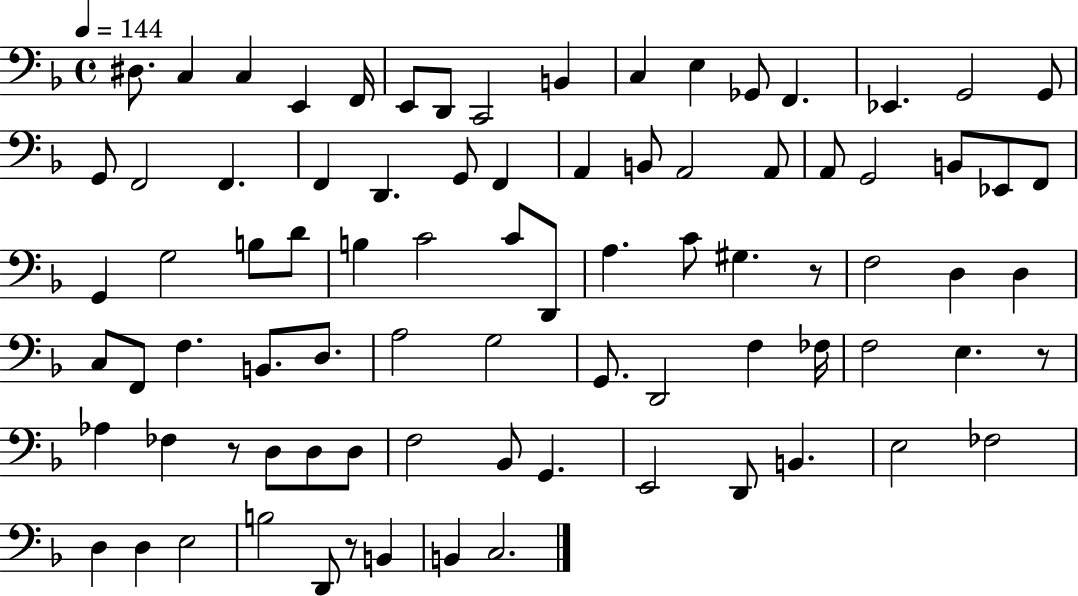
X:1
T:
M:C
L:1/8
Q:1/4=144
K:F clef=bass
^D,3/2 C,2 C,2 E,,2 F,,/2 | E,, D,, C,,4 =B,,2 | C,2 E,2 _G,, F,,3 | _E,,3 G,,4 G,, |
G,, F,,4 F,,3 | F,,2 D,,3 G,, F,,2 | A,,2 =B,, A,,4 A,, | A,, G,,4 =B,, _E,, F,, |
G,,2 G,4 =B, D | =B,2 C4 C D,, | A,3 C ^G,3 z | F,4 D,2 D,2 |
C, F,, F,3 =B,,3/2 D,3/2 | A,4 G,4 | G,,3/2 D,,4 F,2 _F,/2 | F,4 E,3 z |
_A,2 _F,2 z D, D, D, | F,4 B,, G,,3 | E,,4 D,, =B,,3 | E,4 _F,4 |
D,2 D,2 E,4 | =B,4 D,, z =B,,2 | =B,,2 C,6 |]